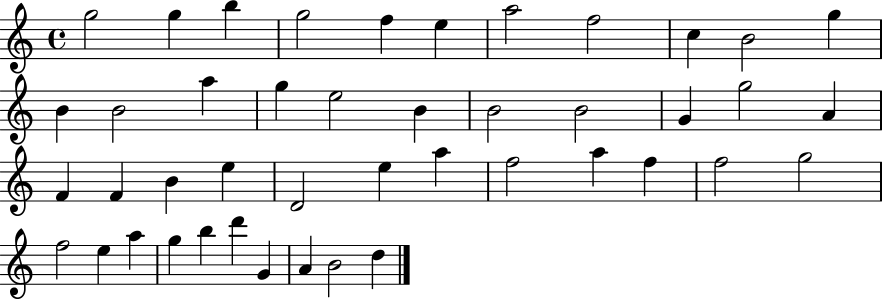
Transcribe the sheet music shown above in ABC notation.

X:1
T:
M:C
L:1/8
K:C
g4 g2 b2 | g4 f2 e2 | a4 f4 | c2 B4 g2 |
B2 B4 a2 | g2 e4 B2 | B4 B4 | G2 g4 A2 |
F2 F2 B2 e2 | D4 e2 a2 | f4 a2 f2 | f4 g4 |
f4 e2 a2 | g2 b2 d'2 G2 | A2 B4 d2 |]